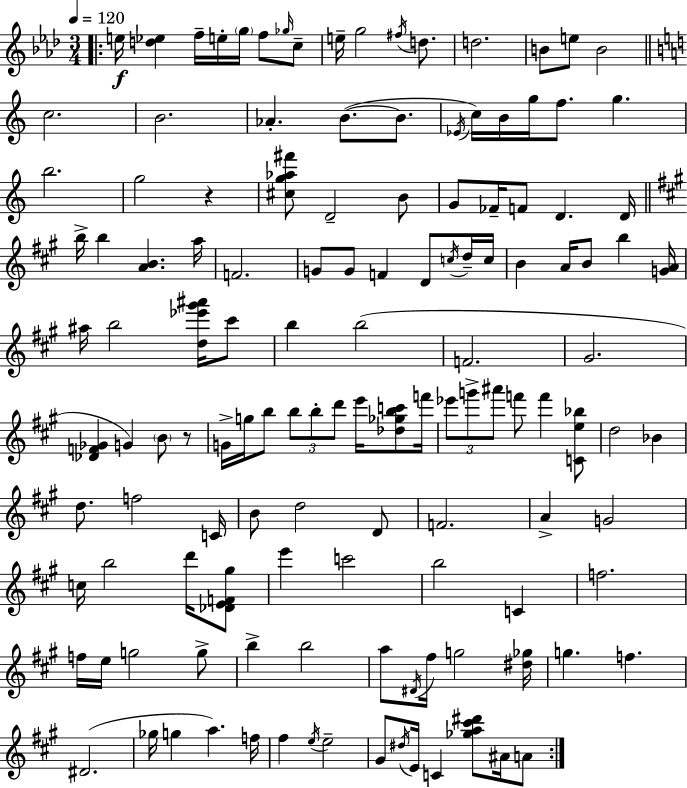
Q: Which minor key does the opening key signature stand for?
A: F minor